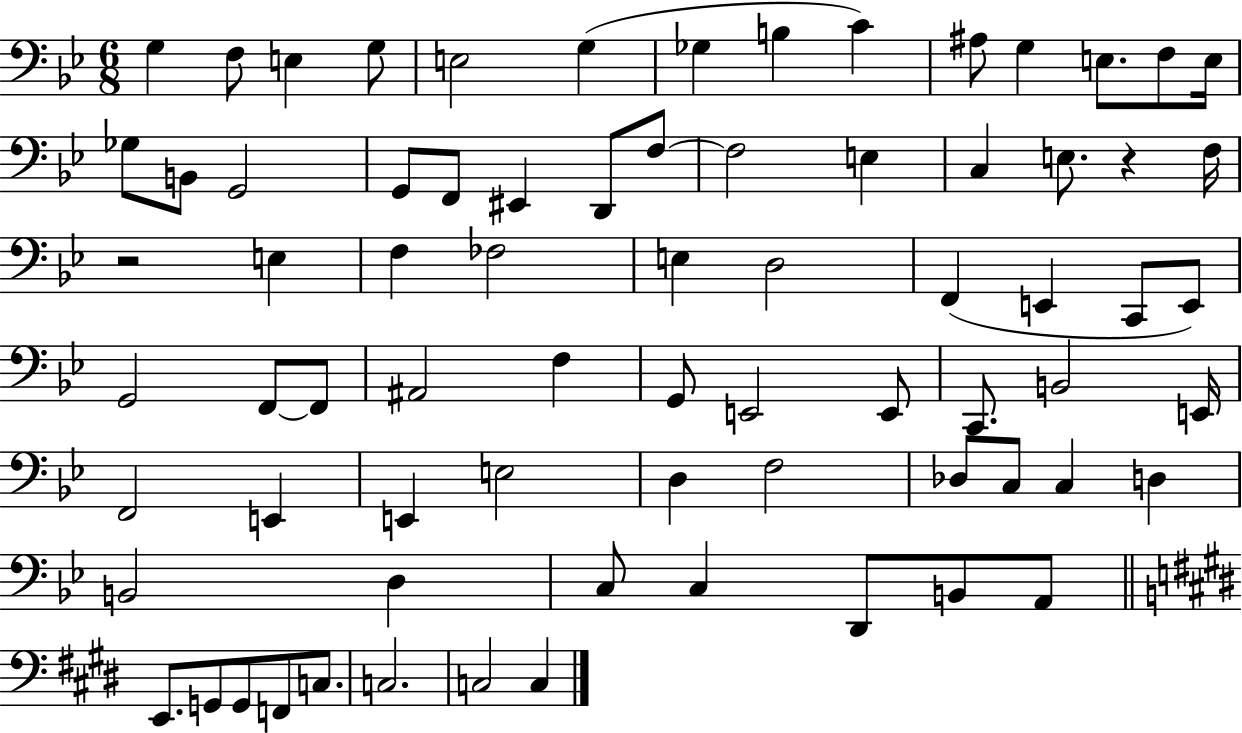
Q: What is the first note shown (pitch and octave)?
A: G3